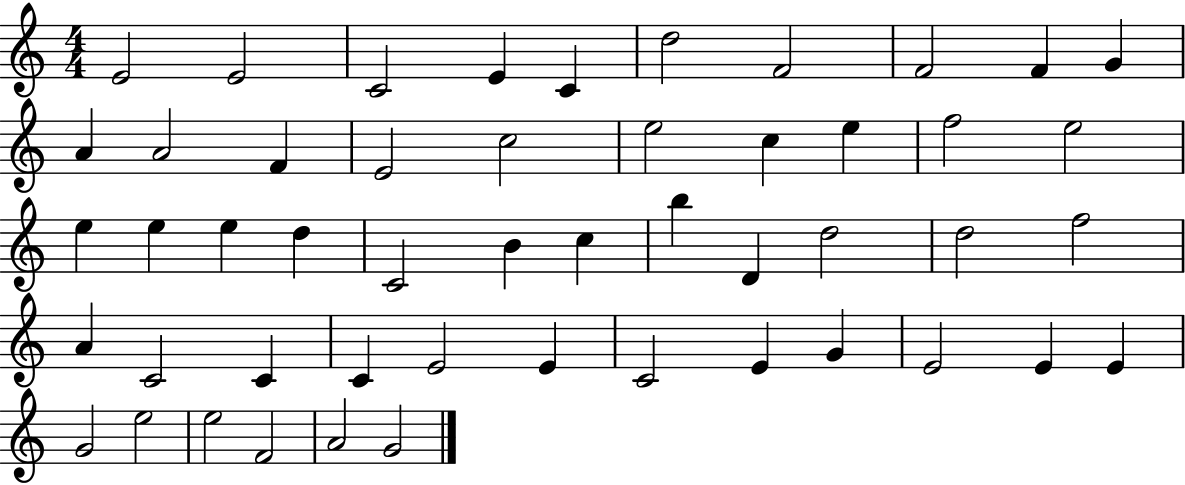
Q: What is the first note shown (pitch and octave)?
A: E4